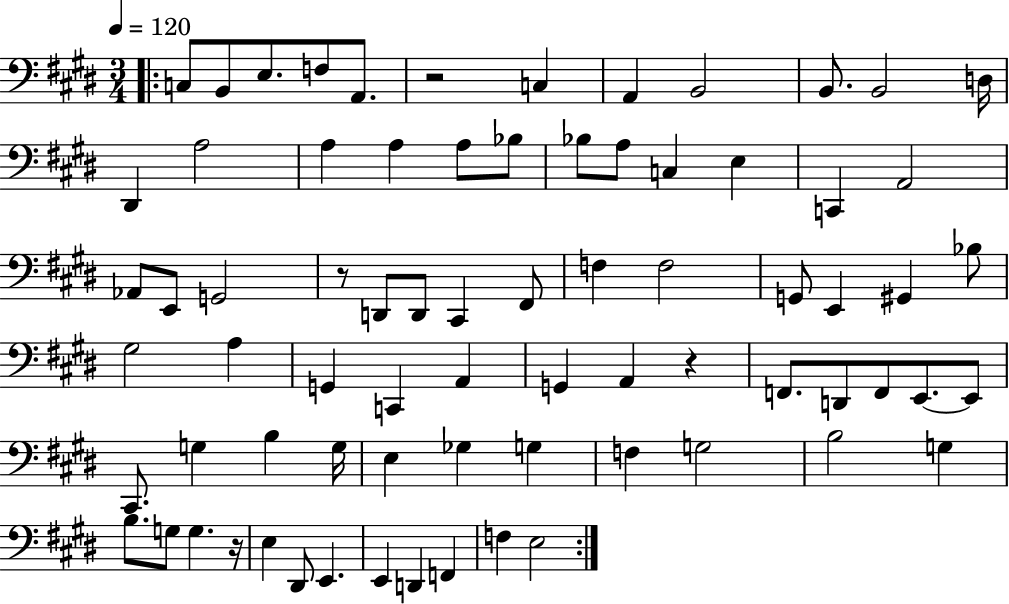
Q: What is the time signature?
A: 3/4